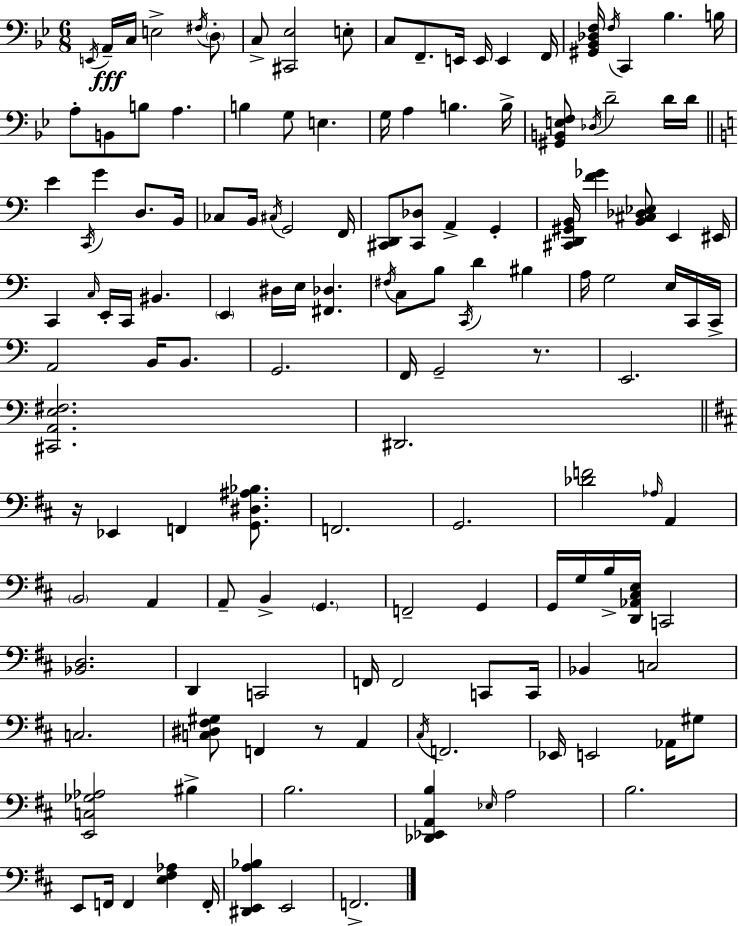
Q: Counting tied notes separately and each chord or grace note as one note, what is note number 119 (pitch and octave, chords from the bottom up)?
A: F2